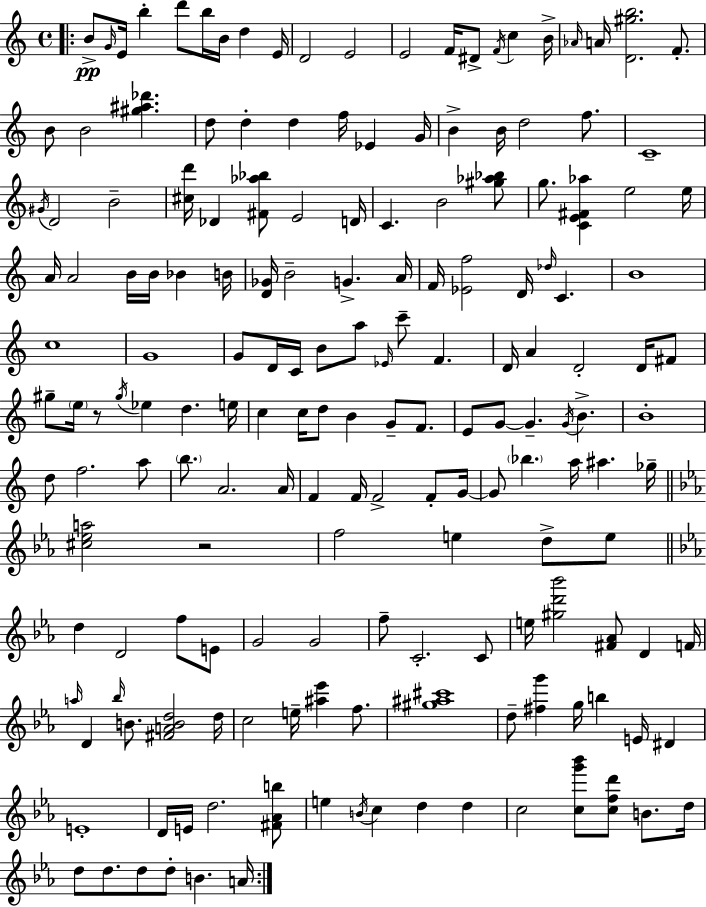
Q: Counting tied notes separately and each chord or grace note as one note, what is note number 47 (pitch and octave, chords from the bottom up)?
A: G5